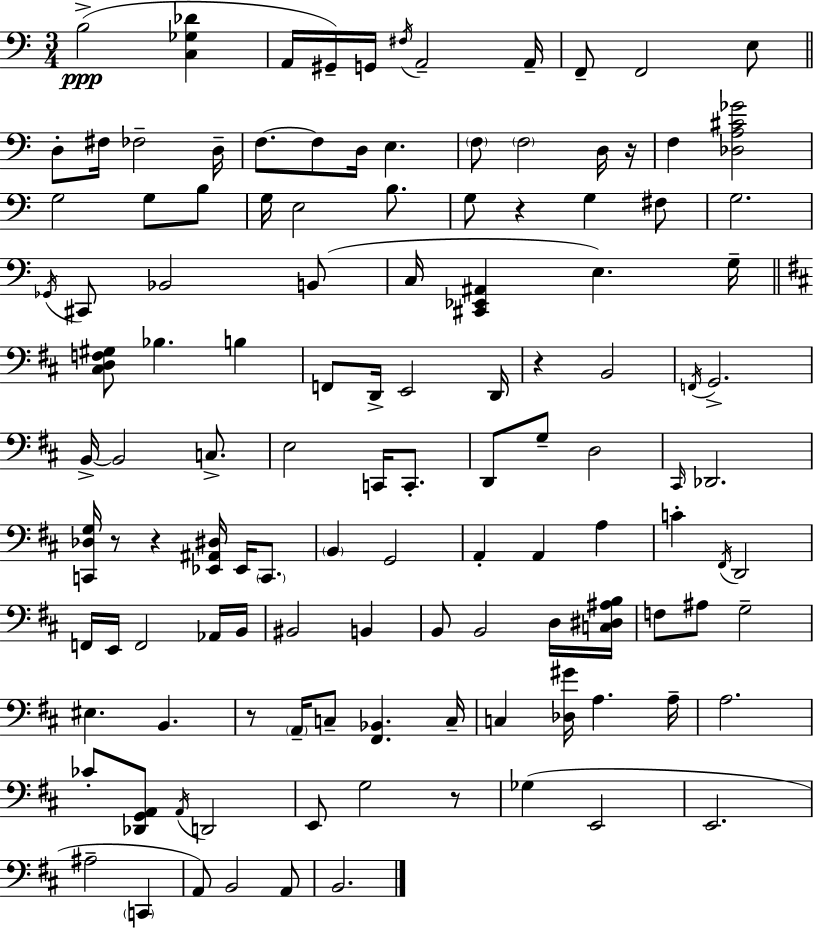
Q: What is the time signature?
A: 3/4